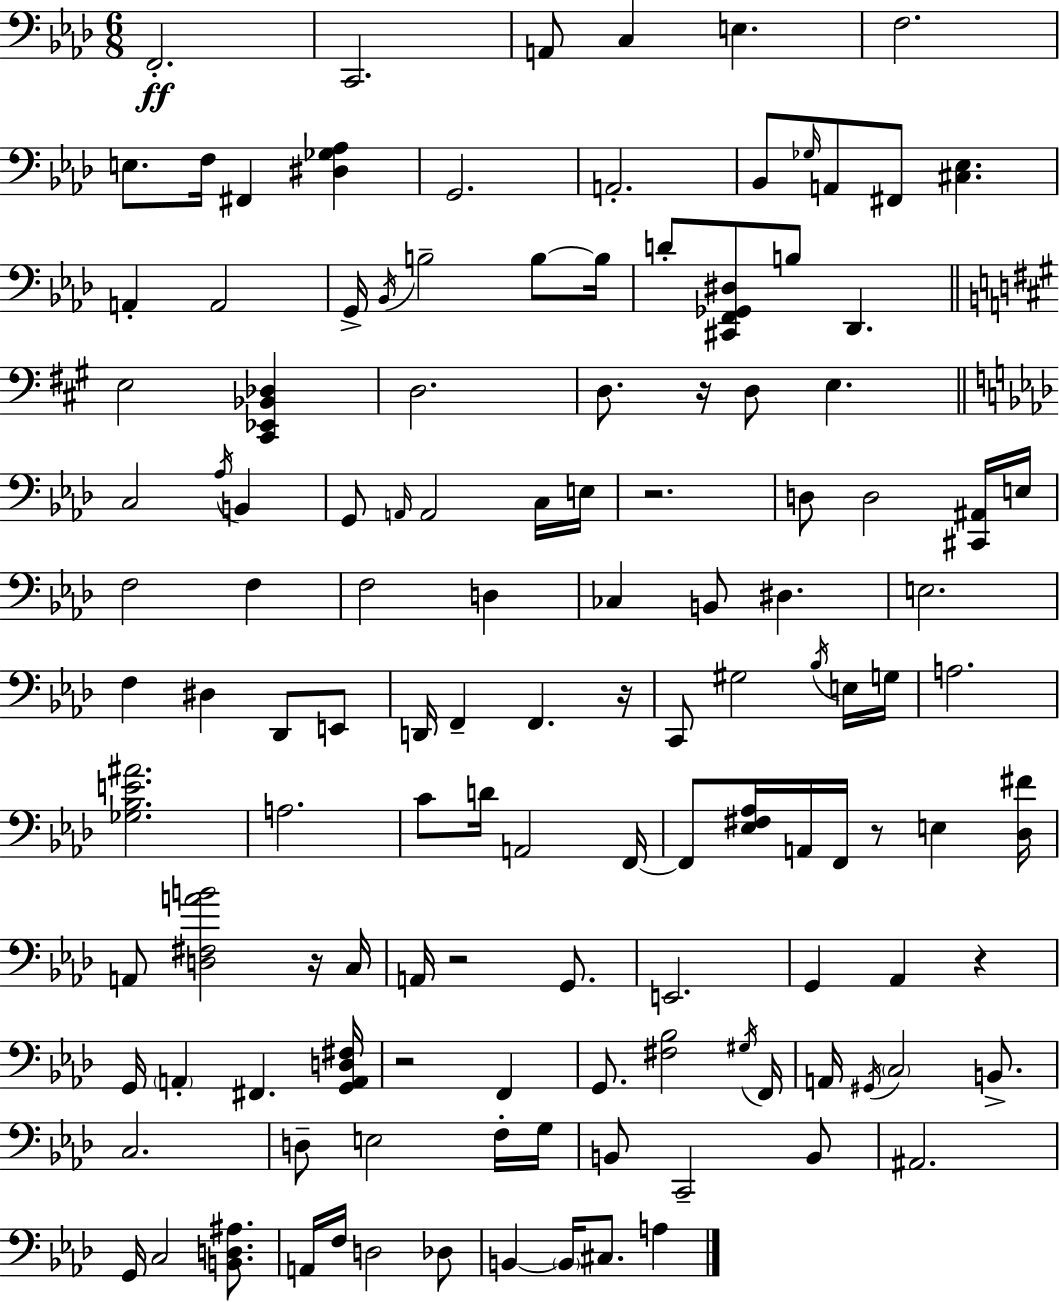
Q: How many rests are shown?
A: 8